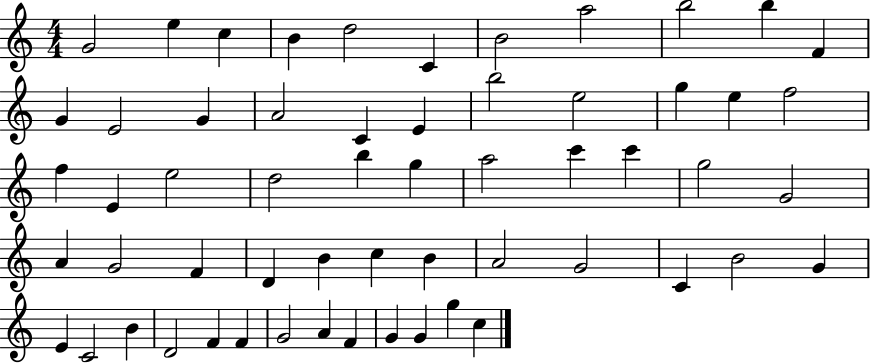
{
  \clef treble
  \numericTimeSignature
  \time 4/4
  \key c \major
  g'2 e''4 c''4 | b'4 d''2 c'4 | b'2 a''2 | b''2 b''4 f'4 | \break g'4 e'2 g'4 | a'2 c'4 e'4 | b''2 e''2 | g''4 e''4 f''2 | \break f''4 e'4 e''2 | d''2 b''4 g''4 | a''2 c'''4 c'''4 | g''2 g'2 | \break a'4 g'2 f'4 | d'4 b'4 c''4 b'4 | a'2 g'2 | c'4 b'2 g'4 | \break e'4 c'2 b'4 | d'2 f'4 f'4 | g'2 a'4 f'4 | g'4 g'4 g''4 c''4 | \break \bar "|."
}